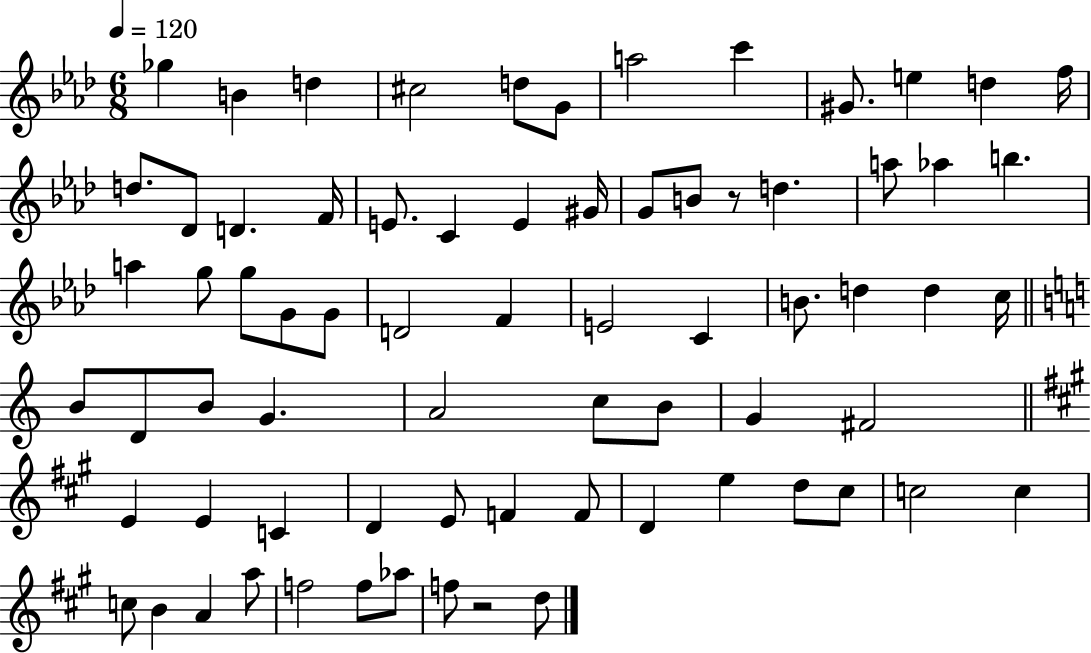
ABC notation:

X:1
T:
M:6/8
L:1/8
Q:1/4=120
K:Ab
_g2 =B2 =d2 | ^c4 =d G | =a4 c'2 | ^G3/2 =e2 =d2 f/2 |
=d3/2 _D =D3 F/2 | =E3/2 C2 =E2 ^G/2 | G =B z =d3 | =a _a2 =b3 |
=a2 g g G G | =D4 F2 | =E4 C2 | =B3/2 =d2 =d2 c/2 ||
K:C
B D B G3 | A4 c B | G2 ^F4 ||
K:A
E2 E2 =C2 | D2 E =F2 =F | D2 e2 d c | =c4 =c2 |
=c B2 A2 a | =f4 =f _a | =f z4 d |]